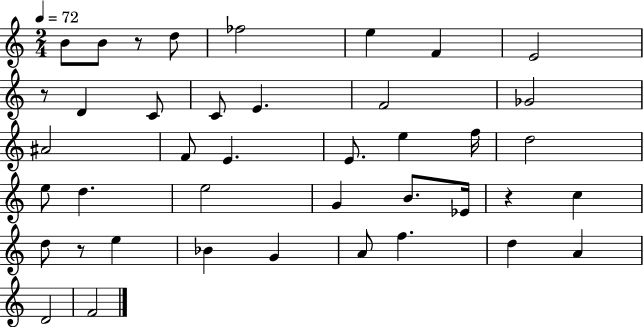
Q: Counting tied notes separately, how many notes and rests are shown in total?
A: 41